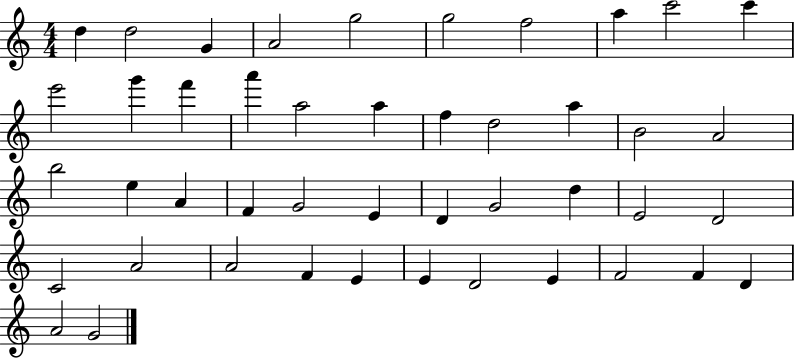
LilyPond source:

{
  \clef treble
  \numericTimeSignature
  \time 4/4
  \key c \major
  d''4 d''2 g'4 | a'2 g''2 | g''2 f''2 | a''4 c'''2 c'''4 | \break e'''2 g'''4 f'''4 | a'''4 a''2 a''4 | f''4 d''2 a''4 | b'2 a'2 | \break b''2 e''4 a'4 | f'4 g'2 e'4 | d'4 g'2 d''4 | e'2 d'2 | \break c'2 a'2 | a'2 f'4 e'4 | e'4 d'2 e'4 | f'2 f'4 d'4 | \break a'2 g'2 | \bar "|."
}